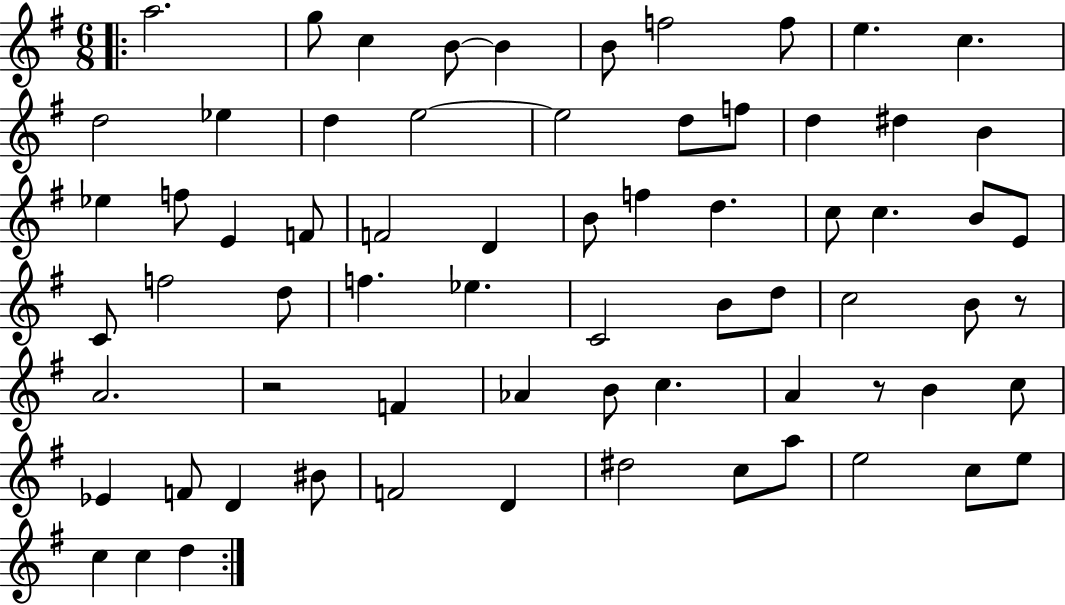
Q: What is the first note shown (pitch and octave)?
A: A5